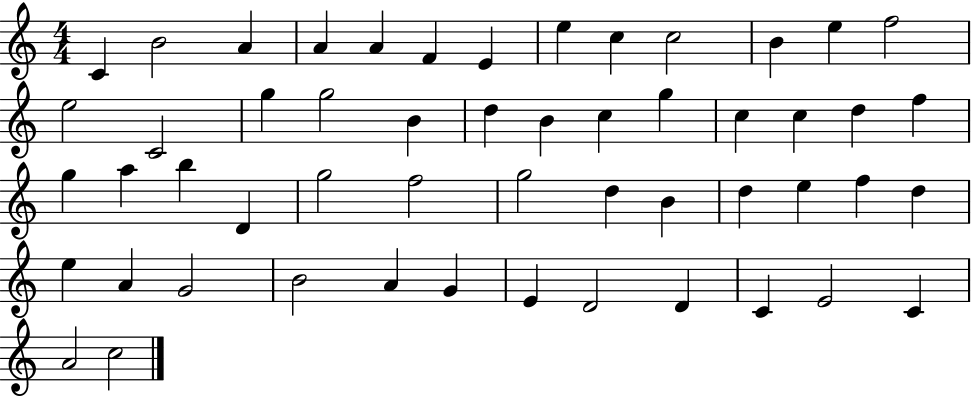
{
  \clef treble
  \numericTimeSignature
  \time 4/4
  \key c \major
  c'4 b'2 a'4 | a'4 a'4 f'4 e'4 | e''4 c''4 c''2 | b'4 e''4 f''2 | \break e''2 c'2 | g''4 g''2 b'4 | d''4 b'4 c''4 g''4 | c''4 c''4 d''4 f''4 | \break g''4 a''4 b''4 d'4 | g''2 f''2 | g''2 d''4 b'4 | d''4 e''4 f''4 d''4 | \break e''4 a'4 g'2 | b'2 a'4 g'4 | e'4 d'2 d'4 | c'4 e'2 c'4 | \break a'2 c''2 | \bar "|."
}